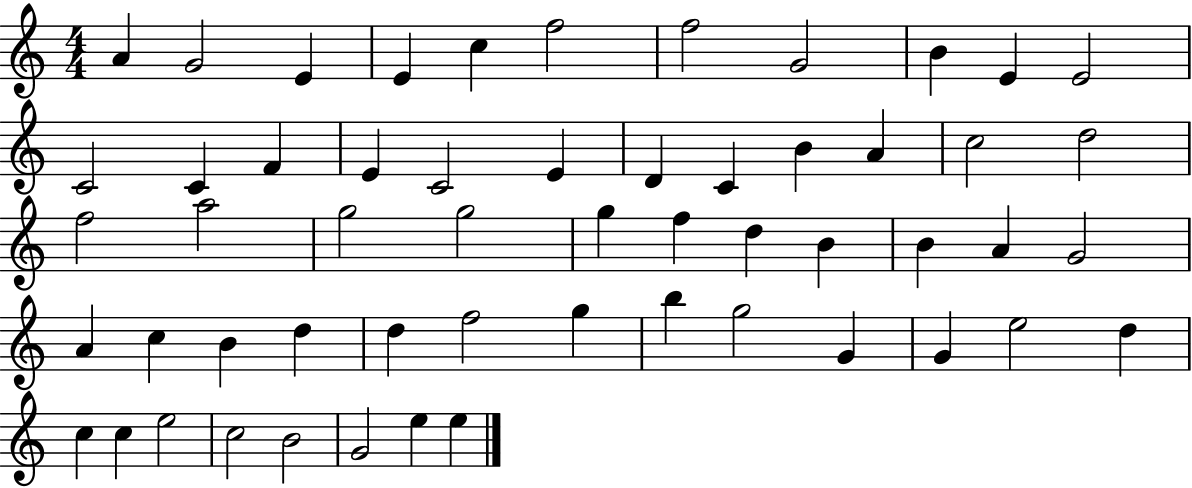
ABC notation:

X:1
T:
M:4/4
L:1/8
K:C
A2 G4 E2 | E2 c2 f4 | f4 G4 | B2 E2 E4 |
C4 C2 F2 | E2 C4 E2 | D2 C2 B2 A2 | c4 d4 |
f4 a4 | g4 g4 | g2 f2 d2 B2 | B2 A2 G4 |
A2 c2 B2 d2 | d2 f4 g2 | b2 g4 G2 | G2 e4 d2 |
c2 c2 e4 | c4 B4 | G4 e2 e2 |]